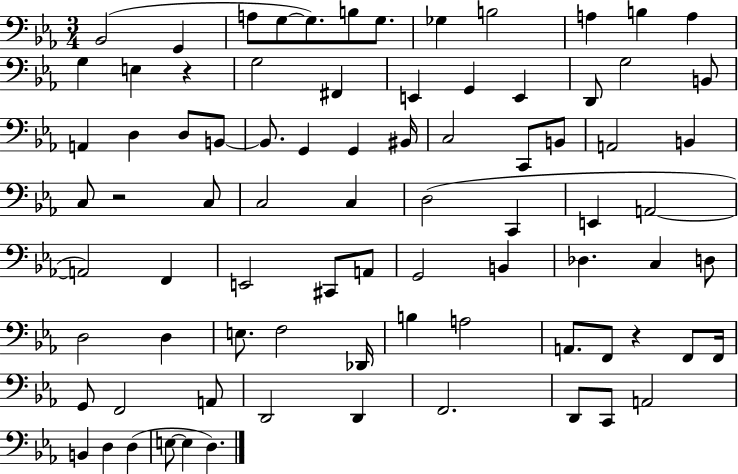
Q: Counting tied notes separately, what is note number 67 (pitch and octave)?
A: A2